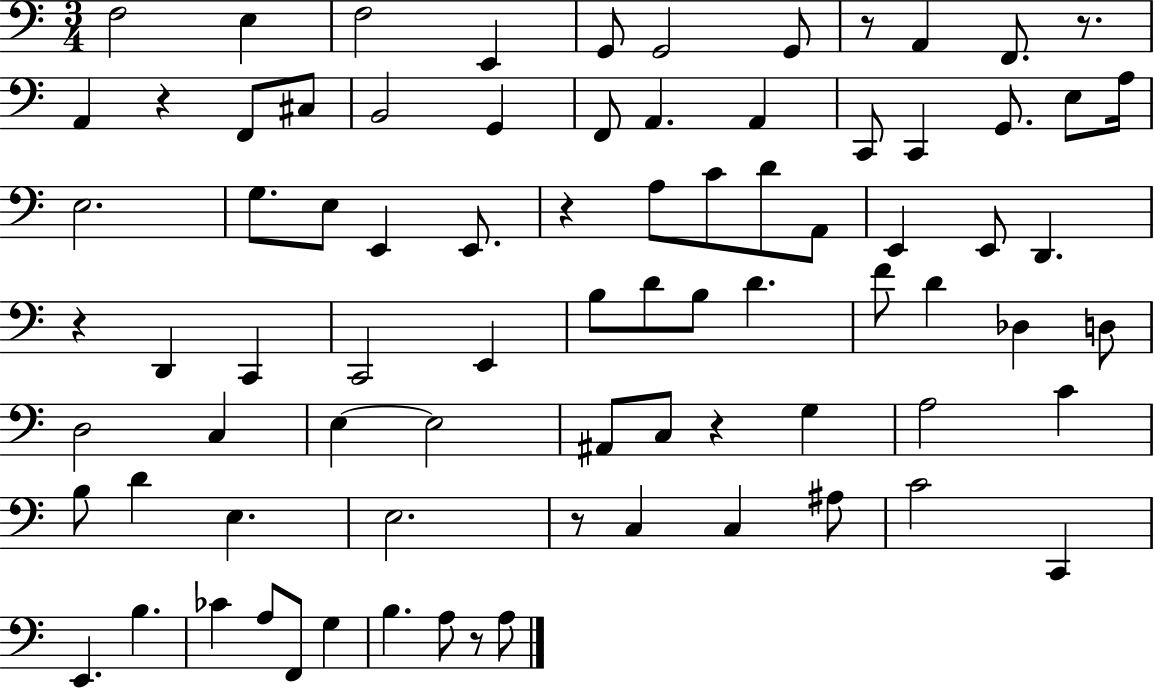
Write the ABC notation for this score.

X:1
T:
M:3/4
L:1/8
K:C clef=bass
F,4 E,2 | F,4 E,,2 | G,, G,,4 G,, | z A,,2 F,,3/2 z3/2 |
A,,2 z2 F,, ^C, | B,,4 G,,2 | F,, A,,3 A,,2 | C,, C,,2 G,,3/2 E, A,/2 |
E,6 | G,3/2 E, E,,2 E,,3/2 | z2 A, C D A,, | E,,2 E,, D,,3 |
z2 D,,2 C,,2 | C,,4 E,,2 | B, D B, D3 | F D2 _D,2 =D, |
D,4 C,2 | E,2- E,4 | ^A,, C, z2 G,2 | A,4 C2 |
B, D2 E,3 | E,6 | z C,2 C,2 ^A, | C4 C,,2 |
E,,3 B,3 | _C2 A, F,, G,2 | B,3 A, z A, |]